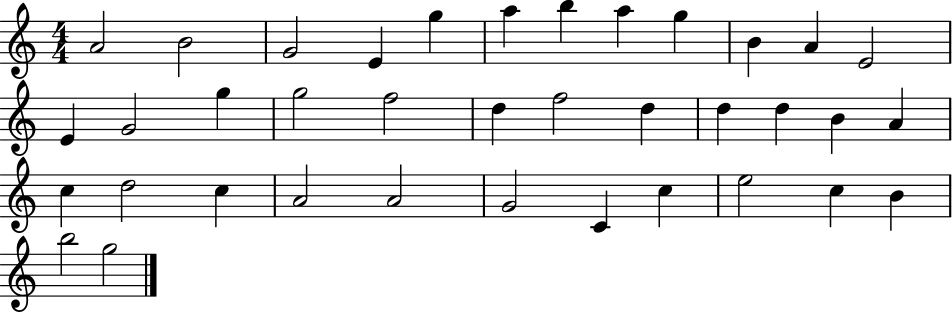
A4/h B4/h G4/h E4/q G5/q A5/q B5/q A5/q G5/q B4/q A4/q E4/h E4/q G4/h G5/q G5/h F5/h D5/q F5/h D5/q D5/q D5/q B4/q A4/q C5/q D5/h C5/q A4/h A4/h G4/h C4/q C5/q E5/h C5/q B4/q B5/h G5/h